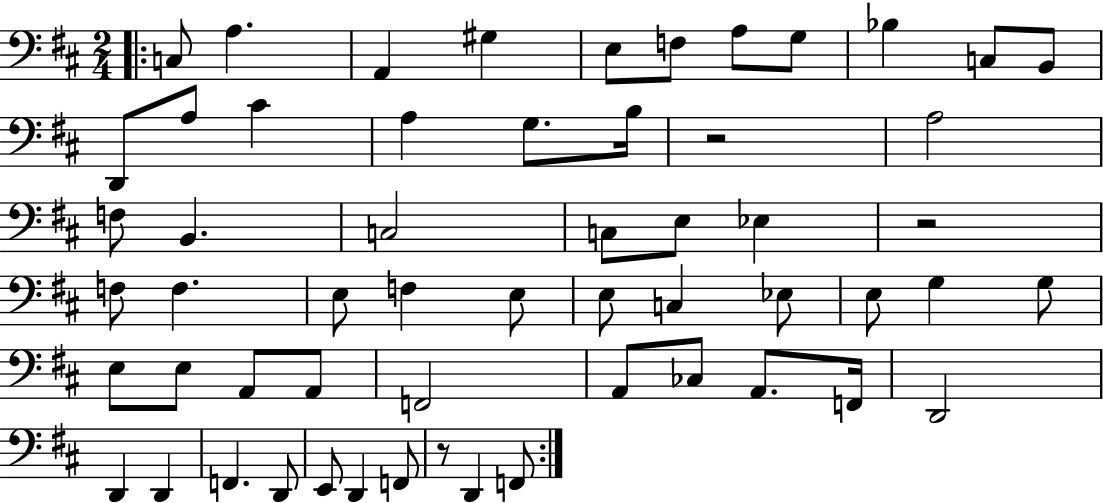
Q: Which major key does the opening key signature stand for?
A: D major